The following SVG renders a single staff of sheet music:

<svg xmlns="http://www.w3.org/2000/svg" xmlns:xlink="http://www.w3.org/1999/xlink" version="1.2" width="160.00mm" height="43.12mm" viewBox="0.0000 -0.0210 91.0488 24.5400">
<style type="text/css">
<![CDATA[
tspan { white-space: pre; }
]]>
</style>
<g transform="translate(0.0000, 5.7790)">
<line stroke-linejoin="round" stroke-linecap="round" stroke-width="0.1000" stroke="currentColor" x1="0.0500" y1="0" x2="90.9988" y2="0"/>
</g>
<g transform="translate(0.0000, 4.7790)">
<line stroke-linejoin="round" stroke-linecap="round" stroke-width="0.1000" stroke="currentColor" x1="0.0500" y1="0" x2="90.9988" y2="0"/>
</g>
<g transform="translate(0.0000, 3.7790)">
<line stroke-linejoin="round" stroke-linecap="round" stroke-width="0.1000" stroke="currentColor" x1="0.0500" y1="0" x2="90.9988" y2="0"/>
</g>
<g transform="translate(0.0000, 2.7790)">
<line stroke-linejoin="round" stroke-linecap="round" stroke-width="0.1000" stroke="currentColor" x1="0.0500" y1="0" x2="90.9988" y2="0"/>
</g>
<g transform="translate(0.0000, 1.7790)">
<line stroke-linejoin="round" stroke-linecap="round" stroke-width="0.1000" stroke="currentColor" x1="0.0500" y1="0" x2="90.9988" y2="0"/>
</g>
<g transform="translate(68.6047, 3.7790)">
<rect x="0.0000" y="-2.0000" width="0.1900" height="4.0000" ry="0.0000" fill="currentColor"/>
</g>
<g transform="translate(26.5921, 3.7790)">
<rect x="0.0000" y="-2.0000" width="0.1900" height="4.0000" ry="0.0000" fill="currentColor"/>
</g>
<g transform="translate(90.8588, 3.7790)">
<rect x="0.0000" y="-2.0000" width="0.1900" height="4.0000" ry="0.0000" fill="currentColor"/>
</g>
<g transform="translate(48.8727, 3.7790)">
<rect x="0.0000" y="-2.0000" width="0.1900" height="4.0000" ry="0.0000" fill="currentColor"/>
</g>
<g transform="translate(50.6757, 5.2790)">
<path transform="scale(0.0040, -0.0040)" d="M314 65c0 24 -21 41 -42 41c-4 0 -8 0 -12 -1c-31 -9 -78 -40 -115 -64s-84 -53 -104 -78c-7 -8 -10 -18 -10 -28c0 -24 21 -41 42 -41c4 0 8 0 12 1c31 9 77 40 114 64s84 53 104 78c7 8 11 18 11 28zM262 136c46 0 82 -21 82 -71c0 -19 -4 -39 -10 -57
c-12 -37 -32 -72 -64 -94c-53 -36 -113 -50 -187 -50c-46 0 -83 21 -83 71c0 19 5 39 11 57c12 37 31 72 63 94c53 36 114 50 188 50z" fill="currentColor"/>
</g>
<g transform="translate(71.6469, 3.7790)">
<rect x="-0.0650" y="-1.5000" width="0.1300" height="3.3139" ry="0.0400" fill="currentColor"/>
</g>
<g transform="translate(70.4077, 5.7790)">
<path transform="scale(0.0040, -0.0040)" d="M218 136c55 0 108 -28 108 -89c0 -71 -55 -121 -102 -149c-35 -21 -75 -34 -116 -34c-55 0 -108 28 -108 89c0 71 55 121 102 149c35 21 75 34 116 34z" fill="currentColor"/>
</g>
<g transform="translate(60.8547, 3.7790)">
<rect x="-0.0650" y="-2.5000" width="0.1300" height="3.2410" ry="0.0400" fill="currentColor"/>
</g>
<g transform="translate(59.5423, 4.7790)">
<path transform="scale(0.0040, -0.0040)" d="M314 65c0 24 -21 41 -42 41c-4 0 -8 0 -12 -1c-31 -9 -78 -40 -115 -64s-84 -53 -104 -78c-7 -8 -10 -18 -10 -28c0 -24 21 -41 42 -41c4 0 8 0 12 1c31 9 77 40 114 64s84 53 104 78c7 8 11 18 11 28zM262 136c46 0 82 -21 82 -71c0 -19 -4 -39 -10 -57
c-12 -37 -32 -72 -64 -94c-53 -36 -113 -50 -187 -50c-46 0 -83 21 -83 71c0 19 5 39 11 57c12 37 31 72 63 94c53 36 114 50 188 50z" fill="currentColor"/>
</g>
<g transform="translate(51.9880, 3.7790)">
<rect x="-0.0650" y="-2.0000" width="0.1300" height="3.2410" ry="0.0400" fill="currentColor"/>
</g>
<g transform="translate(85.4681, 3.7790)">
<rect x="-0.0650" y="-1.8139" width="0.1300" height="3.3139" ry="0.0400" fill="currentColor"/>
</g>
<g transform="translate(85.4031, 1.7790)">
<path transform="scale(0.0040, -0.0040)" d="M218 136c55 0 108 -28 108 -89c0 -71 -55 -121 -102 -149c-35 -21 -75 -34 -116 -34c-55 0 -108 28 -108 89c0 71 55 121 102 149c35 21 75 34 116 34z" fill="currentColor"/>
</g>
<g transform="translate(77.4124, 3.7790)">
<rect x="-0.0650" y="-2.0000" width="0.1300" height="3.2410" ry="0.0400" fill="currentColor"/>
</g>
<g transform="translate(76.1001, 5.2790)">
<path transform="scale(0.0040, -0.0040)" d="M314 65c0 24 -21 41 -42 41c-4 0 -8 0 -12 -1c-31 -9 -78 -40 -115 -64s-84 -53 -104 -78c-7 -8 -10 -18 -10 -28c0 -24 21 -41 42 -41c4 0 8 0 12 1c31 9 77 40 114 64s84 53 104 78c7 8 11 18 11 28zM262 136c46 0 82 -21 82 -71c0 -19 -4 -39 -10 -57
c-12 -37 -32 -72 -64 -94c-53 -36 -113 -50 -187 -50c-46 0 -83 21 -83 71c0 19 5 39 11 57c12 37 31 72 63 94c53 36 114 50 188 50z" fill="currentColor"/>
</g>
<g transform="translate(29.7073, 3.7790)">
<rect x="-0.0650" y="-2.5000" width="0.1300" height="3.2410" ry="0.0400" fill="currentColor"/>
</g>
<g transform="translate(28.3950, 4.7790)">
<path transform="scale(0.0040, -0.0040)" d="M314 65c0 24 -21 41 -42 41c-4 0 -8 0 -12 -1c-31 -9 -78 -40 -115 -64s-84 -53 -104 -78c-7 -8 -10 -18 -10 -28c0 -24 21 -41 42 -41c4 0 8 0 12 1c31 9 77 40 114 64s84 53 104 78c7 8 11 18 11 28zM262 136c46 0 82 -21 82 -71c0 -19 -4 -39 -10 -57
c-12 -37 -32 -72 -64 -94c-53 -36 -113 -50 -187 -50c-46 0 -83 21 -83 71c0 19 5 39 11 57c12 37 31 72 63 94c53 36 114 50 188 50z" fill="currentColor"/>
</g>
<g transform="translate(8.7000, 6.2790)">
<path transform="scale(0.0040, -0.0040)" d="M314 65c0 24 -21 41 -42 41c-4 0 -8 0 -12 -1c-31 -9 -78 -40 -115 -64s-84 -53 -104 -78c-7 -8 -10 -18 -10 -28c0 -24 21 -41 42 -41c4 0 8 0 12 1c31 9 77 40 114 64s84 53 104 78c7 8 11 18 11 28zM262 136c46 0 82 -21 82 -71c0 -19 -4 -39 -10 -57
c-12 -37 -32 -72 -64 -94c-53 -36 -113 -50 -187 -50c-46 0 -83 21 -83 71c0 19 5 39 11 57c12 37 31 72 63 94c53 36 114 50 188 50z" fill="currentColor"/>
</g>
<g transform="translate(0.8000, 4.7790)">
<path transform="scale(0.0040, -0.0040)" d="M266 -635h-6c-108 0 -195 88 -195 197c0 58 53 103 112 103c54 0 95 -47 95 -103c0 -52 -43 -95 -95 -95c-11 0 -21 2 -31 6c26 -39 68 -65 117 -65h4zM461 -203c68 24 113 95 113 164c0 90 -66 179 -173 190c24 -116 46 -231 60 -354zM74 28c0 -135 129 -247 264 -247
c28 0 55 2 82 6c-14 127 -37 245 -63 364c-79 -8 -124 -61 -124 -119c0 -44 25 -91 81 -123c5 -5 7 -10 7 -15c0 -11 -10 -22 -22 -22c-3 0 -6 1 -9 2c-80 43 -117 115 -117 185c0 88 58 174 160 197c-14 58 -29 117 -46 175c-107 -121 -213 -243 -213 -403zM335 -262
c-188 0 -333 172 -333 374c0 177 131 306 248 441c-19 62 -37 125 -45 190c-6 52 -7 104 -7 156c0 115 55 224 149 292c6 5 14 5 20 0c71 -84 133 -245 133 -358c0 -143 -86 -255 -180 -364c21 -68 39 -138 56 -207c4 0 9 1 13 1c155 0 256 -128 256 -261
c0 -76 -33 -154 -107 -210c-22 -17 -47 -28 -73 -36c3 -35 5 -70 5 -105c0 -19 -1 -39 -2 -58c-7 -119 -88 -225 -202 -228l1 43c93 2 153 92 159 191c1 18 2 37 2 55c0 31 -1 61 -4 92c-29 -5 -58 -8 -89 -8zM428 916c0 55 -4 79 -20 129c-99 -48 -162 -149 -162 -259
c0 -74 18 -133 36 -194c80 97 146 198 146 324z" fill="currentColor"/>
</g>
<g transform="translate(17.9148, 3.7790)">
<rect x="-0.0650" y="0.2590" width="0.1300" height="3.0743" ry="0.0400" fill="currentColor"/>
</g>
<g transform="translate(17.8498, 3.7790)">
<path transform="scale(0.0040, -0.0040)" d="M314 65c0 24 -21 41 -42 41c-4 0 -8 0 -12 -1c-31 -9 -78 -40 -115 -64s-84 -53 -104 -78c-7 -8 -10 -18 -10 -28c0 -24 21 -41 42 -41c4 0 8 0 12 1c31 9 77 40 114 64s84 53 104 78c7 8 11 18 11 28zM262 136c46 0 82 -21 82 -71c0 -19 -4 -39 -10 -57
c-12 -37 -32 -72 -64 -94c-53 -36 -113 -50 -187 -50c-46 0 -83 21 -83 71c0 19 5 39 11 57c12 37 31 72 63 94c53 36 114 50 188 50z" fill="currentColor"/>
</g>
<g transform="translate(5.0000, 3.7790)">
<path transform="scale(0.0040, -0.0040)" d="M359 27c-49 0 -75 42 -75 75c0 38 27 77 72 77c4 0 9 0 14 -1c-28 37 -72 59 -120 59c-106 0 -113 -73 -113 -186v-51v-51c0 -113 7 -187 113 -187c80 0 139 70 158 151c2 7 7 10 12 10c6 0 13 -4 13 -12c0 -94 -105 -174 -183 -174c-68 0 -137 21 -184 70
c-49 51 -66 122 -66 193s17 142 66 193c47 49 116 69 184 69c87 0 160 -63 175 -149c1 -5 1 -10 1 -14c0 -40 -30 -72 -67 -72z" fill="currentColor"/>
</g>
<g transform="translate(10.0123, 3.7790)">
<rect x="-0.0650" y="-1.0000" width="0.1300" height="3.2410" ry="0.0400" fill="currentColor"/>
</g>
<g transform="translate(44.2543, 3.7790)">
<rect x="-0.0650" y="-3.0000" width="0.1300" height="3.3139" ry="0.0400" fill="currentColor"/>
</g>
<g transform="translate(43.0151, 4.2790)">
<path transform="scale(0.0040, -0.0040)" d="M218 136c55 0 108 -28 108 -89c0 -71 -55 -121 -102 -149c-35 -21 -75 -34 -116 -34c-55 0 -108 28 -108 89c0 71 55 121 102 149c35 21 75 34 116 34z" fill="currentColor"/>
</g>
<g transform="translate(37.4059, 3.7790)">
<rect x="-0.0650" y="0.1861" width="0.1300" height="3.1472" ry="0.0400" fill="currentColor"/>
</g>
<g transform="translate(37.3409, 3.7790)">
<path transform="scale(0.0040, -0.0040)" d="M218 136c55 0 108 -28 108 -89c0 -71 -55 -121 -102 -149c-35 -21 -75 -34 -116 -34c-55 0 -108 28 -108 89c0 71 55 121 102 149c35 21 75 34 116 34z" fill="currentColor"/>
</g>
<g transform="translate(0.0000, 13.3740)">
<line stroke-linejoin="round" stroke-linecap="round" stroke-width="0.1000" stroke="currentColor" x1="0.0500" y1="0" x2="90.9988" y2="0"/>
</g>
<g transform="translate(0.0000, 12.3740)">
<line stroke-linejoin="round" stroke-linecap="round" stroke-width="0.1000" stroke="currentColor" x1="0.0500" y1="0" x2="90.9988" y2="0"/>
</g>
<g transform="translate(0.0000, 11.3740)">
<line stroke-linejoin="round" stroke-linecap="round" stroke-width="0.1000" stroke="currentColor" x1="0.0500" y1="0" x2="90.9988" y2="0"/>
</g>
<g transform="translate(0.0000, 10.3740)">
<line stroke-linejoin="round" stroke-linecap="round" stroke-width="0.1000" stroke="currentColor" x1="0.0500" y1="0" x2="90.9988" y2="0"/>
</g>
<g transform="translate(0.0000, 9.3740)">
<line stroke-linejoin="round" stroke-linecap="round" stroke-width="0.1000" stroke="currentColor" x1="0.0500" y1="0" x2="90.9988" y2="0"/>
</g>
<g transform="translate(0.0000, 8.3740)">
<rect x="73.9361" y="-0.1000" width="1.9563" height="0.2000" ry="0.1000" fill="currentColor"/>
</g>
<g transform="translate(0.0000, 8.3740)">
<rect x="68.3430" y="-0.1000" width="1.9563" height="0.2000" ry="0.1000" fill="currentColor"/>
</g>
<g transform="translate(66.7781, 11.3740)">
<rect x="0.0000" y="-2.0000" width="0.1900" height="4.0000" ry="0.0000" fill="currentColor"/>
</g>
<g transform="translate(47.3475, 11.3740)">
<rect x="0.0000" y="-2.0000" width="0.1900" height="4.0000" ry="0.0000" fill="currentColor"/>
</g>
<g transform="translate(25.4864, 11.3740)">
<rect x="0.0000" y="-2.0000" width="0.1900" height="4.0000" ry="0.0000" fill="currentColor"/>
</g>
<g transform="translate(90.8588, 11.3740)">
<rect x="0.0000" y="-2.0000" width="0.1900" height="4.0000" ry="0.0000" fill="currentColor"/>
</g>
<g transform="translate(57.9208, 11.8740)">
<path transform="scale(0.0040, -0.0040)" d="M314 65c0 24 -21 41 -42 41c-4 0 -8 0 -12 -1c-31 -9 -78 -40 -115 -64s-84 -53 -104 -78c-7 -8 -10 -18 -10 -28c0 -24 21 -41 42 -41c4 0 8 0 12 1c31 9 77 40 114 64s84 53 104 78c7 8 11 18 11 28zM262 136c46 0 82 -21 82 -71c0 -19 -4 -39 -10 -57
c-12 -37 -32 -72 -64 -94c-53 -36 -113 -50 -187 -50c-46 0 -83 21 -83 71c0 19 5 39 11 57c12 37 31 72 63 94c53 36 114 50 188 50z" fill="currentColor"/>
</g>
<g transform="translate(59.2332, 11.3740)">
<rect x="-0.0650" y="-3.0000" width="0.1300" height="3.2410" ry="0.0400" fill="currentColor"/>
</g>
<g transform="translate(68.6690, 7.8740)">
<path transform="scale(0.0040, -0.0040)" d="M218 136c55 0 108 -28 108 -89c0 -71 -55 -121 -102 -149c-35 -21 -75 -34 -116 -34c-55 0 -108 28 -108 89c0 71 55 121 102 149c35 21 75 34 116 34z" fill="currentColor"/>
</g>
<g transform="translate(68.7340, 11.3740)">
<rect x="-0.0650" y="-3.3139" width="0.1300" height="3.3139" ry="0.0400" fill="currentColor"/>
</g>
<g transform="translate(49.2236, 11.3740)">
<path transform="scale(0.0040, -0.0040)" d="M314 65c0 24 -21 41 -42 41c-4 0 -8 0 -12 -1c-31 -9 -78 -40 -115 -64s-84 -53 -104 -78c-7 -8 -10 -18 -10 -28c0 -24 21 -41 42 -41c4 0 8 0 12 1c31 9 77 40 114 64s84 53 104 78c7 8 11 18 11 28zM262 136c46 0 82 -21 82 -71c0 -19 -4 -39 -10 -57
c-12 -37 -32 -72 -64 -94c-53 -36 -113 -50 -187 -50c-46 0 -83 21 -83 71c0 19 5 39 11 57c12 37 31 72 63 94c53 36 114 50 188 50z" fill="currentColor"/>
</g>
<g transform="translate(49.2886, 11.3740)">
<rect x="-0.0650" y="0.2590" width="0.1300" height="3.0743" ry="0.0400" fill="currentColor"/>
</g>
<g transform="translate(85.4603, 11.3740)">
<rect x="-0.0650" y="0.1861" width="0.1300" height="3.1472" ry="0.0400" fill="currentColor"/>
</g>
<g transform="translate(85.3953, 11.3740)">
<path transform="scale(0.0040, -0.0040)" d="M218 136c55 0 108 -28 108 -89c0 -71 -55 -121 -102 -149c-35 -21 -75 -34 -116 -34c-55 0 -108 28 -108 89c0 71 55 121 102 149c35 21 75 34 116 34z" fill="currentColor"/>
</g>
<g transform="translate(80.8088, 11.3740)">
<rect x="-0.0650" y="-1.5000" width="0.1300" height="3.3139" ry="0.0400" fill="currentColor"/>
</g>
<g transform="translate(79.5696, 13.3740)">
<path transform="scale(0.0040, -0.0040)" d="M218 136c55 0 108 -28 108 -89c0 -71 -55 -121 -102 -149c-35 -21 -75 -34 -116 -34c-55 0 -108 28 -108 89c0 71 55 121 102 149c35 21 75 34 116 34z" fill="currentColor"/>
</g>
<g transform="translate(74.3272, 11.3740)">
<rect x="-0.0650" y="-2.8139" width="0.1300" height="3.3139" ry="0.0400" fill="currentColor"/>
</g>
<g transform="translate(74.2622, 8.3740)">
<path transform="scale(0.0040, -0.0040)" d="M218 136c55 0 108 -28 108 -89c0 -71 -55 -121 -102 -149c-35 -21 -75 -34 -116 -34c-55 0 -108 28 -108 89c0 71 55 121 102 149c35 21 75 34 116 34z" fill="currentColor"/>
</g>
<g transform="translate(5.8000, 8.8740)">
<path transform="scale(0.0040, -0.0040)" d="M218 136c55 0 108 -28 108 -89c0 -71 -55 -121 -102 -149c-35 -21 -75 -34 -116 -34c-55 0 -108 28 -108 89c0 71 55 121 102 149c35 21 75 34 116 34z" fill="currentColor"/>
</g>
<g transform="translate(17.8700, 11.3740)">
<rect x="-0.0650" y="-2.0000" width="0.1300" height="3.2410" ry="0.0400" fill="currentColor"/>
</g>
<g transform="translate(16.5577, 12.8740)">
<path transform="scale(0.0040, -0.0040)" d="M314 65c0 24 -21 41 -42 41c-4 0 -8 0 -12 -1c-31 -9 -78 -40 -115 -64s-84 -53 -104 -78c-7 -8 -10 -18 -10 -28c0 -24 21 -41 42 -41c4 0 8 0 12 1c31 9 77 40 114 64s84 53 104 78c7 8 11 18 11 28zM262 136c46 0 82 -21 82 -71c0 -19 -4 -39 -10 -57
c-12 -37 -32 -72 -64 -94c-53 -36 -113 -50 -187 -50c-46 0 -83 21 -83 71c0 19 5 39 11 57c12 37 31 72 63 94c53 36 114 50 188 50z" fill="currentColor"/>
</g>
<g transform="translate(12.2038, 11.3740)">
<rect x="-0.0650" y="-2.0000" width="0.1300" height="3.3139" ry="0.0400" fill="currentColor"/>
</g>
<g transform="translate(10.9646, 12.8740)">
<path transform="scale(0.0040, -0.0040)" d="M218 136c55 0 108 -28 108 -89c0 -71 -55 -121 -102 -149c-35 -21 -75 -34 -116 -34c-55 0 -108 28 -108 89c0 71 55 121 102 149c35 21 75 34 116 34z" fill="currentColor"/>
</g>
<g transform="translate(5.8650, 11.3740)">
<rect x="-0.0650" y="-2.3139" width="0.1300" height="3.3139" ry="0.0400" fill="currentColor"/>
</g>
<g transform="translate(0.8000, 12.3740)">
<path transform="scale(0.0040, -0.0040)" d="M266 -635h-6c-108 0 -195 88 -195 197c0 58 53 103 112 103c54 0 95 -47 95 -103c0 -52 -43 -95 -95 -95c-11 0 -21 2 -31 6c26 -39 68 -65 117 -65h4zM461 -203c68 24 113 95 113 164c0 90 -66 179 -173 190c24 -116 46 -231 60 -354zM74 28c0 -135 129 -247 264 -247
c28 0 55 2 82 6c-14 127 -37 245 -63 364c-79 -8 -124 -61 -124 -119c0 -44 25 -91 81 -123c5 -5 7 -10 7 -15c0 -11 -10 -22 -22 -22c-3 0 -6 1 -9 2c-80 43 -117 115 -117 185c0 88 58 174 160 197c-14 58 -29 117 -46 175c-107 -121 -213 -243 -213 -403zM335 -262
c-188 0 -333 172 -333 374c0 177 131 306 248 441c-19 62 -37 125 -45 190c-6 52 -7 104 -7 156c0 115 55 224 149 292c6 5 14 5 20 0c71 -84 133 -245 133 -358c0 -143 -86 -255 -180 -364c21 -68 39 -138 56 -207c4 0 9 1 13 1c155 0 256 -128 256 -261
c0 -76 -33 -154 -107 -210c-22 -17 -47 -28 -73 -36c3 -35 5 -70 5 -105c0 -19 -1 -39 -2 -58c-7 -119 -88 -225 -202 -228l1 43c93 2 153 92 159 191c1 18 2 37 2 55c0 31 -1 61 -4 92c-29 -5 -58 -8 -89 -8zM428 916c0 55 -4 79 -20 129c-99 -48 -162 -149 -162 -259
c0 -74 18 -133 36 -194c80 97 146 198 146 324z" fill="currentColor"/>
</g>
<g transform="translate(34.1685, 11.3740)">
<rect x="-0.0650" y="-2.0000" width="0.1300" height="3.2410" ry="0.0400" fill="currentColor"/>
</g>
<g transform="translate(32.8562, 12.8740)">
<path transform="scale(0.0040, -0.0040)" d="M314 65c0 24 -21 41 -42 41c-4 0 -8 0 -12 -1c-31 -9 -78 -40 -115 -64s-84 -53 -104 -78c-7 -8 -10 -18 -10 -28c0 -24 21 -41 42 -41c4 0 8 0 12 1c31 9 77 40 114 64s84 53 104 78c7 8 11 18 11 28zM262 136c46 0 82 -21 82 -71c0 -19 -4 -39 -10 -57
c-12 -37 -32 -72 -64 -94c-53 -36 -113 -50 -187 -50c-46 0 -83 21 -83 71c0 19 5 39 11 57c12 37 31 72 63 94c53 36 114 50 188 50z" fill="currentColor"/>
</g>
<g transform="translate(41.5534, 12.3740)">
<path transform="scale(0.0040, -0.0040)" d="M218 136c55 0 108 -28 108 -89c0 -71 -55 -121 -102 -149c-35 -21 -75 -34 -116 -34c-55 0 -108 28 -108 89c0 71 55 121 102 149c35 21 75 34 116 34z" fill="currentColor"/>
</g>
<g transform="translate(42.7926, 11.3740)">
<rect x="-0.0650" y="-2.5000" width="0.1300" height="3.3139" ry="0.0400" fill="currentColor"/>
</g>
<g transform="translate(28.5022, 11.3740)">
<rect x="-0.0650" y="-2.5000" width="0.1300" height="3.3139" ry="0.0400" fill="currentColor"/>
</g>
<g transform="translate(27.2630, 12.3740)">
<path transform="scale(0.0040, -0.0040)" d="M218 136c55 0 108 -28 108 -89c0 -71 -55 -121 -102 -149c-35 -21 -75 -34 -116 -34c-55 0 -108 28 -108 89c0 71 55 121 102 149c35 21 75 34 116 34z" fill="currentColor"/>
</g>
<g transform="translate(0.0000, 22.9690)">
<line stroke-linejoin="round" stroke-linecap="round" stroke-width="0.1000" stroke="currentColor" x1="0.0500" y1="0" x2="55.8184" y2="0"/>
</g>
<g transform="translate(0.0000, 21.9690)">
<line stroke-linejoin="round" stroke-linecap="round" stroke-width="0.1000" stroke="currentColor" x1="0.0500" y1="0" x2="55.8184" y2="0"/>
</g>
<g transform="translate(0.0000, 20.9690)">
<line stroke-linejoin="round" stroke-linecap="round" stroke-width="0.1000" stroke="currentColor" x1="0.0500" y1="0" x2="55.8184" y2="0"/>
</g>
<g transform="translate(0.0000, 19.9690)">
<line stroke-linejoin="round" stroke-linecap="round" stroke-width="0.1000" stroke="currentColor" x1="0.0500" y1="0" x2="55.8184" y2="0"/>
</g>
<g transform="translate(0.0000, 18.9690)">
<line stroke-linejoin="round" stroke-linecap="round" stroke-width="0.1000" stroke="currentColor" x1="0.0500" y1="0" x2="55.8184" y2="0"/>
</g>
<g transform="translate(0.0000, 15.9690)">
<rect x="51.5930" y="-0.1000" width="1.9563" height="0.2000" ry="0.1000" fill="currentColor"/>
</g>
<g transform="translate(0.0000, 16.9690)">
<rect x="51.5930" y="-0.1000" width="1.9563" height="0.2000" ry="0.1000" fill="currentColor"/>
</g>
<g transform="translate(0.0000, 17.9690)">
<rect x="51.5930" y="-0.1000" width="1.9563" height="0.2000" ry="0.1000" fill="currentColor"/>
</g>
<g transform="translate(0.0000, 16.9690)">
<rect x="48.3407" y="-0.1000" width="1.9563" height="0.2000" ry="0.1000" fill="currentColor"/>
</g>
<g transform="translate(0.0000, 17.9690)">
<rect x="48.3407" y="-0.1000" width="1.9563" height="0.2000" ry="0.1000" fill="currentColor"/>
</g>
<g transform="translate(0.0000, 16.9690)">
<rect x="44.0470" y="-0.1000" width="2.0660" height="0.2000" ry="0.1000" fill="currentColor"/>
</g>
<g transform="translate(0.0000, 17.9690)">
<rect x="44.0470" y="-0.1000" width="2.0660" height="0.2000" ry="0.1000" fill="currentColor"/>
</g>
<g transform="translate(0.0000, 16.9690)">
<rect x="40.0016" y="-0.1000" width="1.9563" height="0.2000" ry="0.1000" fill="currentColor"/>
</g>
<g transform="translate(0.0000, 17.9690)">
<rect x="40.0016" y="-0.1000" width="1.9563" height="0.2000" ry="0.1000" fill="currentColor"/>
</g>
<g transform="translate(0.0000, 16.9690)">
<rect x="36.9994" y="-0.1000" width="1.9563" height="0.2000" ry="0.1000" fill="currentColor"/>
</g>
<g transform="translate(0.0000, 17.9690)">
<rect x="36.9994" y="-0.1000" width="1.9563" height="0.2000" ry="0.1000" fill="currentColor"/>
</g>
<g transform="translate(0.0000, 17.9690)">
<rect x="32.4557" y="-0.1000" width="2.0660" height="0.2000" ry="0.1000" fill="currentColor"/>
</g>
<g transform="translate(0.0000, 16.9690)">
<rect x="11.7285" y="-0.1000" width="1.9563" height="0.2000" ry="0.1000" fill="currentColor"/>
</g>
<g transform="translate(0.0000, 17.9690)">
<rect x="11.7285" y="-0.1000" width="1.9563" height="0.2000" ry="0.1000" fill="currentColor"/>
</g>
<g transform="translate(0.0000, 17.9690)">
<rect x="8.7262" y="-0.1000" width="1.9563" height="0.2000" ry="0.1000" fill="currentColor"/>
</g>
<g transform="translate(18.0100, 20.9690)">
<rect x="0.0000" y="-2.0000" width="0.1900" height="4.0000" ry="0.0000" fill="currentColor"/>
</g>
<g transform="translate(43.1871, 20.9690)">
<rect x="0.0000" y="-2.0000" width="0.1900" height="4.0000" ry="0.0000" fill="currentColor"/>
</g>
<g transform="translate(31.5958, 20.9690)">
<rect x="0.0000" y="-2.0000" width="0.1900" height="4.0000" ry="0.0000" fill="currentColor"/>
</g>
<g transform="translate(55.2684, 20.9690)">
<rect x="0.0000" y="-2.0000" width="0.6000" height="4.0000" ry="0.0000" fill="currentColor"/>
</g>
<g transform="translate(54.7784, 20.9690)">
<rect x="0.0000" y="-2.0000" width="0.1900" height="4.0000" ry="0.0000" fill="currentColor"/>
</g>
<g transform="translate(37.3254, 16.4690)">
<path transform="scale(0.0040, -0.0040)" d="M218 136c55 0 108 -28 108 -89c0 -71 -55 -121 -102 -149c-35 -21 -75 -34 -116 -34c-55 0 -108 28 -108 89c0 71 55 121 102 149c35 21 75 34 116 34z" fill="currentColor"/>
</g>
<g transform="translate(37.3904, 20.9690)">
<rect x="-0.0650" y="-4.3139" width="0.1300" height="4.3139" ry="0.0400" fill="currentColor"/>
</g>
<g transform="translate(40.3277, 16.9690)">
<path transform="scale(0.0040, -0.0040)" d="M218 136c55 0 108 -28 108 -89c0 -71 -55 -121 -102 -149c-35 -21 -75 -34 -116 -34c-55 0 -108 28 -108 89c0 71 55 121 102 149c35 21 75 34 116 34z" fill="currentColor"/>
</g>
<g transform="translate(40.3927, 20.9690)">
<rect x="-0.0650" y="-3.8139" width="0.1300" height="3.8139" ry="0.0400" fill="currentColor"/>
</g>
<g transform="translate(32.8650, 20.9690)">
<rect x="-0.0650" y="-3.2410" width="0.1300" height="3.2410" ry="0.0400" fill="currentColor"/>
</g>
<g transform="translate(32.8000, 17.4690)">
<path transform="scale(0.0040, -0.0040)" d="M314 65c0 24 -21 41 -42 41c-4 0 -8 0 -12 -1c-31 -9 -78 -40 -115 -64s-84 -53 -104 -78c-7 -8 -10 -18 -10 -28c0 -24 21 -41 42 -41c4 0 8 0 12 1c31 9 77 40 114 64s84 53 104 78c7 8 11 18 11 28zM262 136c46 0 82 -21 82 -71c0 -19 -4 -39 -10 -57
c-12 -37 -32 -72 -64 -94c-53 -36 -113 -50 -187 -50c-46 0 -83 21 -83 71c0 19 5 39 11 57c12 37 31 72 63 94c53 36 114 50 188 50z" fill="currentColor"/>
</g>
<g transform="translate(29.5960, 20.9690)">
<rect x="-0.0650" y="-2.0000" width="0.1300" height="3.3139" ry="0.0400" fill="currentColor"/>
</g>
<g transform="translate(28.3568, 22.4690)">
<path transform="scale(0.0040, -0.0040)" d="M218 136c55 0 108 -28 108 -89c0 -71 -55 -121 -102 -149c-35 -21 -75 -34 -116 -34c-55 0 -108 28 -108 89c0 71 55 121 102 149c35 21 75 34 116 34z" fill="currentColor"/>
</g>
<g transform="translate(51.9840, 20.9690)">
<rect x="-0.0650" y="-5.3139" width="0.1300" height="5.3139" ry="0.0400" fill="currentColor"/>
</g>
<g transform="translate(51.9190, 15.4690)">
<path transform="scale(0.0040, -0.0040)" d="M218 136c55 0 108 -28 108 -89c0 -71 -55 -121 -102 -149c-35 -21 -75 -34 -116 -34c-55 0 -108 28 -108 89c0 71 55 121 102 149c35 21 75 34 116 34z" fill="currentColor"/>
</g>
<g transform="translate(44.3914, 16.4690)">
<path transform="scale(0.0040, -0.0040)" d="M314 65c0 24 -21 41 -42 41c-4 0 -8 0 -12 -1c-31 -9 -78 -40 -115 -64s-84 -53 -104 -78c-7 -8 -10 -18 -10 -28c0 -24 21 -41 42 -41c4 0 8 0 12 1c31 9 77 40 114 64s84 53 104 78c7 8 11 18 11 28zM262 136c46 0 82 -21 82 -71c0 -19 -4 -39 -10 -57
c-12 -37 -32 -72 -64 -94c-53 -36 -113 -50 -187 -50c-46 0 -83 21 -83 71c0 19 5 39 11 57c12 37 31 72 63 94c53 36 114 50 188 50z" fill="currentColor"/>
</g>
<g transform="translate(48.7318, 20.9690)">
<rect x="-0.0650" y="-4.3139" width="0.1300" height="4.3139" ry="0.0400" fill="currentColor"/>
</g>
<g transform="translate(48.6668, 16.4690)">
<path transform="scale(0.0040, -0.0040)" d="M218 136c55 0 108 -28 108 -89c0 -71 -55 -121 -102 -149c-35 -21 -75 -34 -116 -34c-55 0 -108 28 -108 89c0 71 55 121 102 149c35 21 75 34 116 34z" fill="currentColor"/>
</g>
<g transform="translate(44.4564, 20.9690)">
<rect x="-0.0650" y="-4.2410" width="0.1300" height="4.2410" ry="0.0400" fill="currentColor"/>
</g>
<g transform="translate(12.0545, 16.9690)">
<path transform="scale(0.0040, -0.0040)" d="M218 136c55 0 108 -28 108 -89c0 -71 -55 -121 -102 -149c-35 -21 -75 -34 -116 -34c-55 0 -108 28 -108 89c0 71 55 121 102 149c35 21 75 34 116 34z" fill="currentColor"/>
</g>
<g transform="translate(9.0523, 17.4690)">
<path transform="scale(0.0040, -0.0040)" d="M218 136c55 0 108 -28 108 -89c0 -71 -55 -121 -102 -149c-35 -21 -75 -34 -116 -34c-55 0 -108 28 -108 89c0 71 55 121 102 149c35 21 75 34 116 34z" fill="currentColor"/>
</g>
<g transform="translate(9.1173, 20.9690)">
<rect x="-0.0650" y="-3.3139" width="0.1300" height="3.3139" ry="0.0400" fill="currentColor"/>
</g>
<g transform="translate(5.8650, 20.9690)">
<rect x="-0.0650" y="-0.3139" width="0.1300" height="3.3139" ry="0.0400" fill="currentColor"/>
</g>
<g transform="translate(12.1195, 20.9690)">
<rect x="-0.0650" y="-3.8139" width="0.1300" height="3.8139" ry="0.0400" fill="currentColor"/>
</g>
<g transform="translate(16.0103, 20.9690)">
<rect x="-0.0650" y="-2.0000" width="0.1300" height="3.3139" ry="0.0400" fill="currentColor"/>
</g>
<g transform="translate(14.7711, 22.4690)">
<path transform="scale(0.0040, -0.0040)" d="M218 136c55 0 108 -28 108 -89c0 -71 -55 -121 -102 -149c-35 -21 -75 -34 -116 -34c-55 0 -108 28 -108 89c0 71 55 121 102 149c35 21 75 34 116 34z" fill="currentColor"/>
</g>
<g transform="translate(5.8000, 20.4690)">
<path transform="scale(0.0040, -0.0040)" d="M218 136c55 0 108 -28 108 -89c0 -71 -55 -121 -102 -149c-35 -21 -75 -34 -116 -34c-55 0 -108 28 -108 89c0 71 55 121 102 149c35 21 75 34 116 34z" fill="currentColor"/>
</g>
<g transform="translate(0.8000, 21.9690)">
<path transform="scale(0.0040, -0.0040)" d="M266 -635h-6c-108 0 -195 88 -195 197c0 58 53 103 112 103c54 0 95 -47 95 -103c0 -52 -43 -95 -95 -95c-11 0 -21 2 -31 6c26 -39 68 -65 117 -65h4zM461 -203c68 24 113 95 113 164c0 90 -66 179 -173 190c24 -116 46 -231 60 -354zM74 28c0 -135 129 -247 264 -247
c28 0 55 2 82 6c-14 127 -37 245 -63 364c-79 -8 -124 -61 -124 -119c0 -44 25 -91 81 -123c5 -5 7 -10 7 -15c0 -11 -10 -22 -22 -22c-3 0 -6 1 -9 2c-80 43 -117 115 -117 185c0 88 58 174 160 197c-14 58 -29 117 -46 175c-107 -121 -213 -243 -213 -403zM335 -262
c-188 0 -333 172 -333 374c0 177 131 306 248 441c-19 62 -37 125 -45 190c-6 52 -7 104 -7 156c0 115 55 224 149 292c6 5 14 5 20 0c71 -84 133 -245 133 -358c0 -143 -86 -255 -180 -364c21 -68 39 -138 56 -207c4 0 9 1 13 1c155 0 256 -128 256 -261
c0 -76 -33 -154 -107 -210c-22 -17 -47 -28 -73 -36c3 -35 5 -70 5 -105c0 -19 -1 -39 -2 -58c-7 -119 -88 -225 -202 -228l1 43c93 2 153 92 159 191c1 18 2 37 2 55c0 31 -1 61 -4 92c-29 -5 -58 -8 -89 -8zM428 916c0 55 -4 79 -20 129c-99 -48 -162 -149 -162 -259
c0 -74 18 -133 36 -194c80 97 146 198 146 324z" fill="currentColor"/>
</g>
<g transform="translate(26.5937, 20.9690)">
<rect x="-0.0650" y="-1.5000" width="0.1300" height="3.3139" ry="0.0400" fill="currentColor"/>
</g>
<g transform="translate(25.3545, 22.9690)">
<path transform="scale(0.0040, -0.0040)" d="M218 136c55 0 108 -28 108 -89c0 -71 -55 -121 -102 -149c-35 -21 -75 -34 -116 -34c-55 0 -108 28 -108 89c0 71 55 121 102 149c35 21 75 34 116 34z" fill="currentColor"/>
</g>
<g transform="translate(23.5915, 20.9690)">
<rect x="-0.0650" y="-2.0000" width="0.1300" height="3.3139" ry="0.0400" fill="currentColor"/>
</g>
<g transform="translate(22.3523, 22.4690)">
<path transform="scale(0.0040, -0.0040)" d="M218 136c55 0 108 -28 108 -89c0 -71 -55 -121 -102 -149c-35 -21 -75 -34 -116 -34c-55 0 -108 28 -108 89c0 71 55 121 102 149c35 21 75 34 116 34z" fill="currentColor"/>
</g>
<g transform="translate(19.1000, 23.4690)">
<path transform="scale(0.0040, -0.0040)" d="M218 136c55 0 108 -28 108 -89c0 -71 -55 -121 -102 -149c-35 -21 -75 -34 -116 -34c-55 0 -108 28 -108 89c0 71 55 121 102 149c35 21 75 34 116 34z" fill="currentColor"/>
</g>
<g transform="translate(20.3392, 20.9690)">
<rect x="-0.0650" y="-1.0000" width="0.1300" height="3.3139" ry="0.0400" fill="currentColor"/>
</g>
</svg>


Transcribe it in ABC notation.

X:1
T:
M:C
L:1/8
K:C
D4 B4 | G4 B2 A2 | F4 G4 | E2 F4 f2 |
g2 F2 F4 | G2 F4 G2 | B4 A4 | b2 a2 E2 B2 |
c2 b2 c'2 F2 | D2 F2 E2 F2 | b4 d'2 c'2 | d'4 d'2 f'2 |]